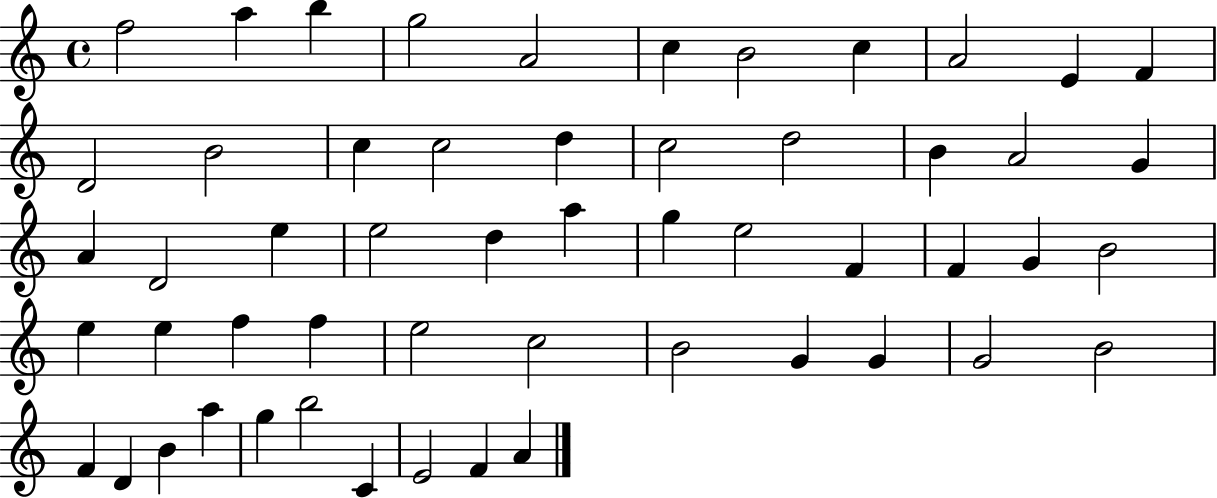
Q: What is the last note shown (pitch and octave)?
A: A4